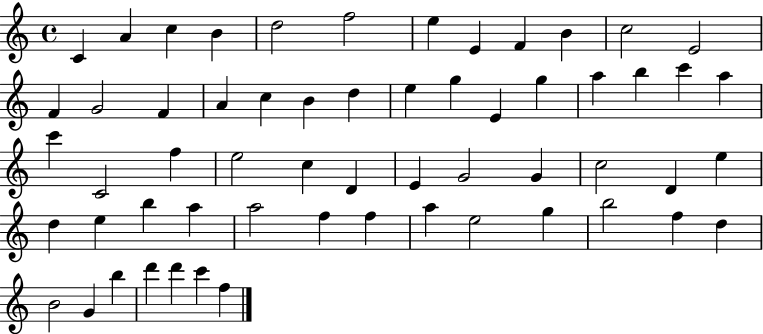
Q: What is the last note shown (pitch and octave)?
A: F5